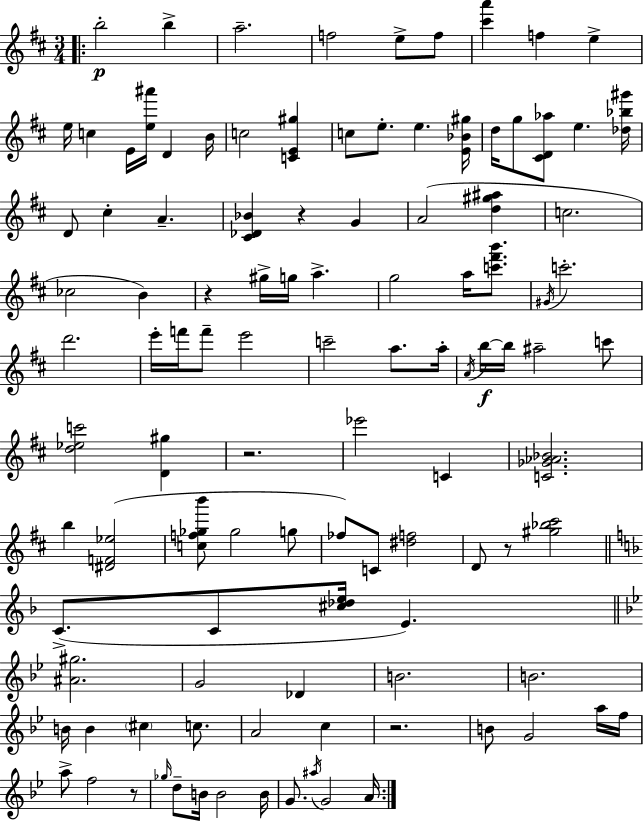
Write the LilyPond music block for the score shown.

{
  \clef treble
  \numericTimeSignature
  \time 3/4
  \key d \major
  \repeat volta 2 { \bar ".|:" b''2-.\p b''4-> | a''2.-- | f''2 e''8-> f''8 | <cis''' a'''>4 f''4 e''4-> | \break e''16 c''4 e'16 <e'' ais'''>16 d'4 b'16 | c''2 <c' e' gis''>4 | c''8 e''8.-. e''4. <e' bes' gis''>16 | d''16 g''8 <cis' d' aes''>8 e''4. <des'' bes'' gis'''>16 | \break d'8 cis''4-. a'4.-- | <cis' des' bes'>4 r4 g'4 | a'2( <d'' gis'' ais''>4 | c''2. | \break ces''2 b'4) | r4 gis''16-> g''16 a''4.-> | g''2 a''16 <c''' fis''' b'''>8. | \acciaccatura { gis'16 } c'''2.-. | \break d'''2. | e'''16-. f'''16 f'''8-- e'''2 | c'''2-- a''8. a''16-. | \acciaccatura { a'16 }\f b''16~ b''16 ais''2-- c'''8 | \break <d'' ees'' c'''>2 <d' gis''>4 | r2. | ees'''2 c'4 | <c' ges' aes' bes'>2. | \break b''4 <dis' f' ees''>2( | <c'' f'' ges'' b'''>8 ges''2 g''8 | fes''8) c'8 <dis'' f''>2 | d'8 r8 <gis'' bes'' cis'''>2 | \break \bar "||" \break \key f \major c'8.->( c'8 <cis'' des'' e''>16 e'4.) | \bar "||" \break \key bes \major <ais' gis''>2. | g'2 des'4 | b'2. | b'2. | \break b'16 b'4 \parenthesize cis''4 c''8. | a'2 c''4 | r2. | b'8 g'2 a''16 f''16 | \break a''8-> f''2 r8 | \grace { ges''16 } d''8-- b'16 b'2 b'16 | g'8. \acciaccatura { ais''16 } g'2 a'16 | }
}